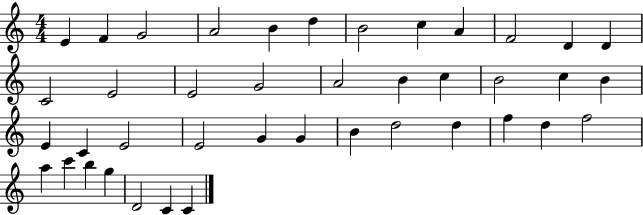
{
  \clef treble
  \numericTimeSignature
  \time 4/4
  \key c \major
  e'4 f'4 g'2 | a'2 b'4 d''4 | b'2 c''4 a'4 | f'2 d'4 d'4 | \break c'2 e'2 | e'2 g'2 | a'2 b'4 c''4 | b'2 c''4 b'4 | \break e'4 c'4 e'2 | e'2 g'4 g'4 | b'4 d''2 d''4 | f''4 d''4 f''2 | \break a''4 c'''4 b''4 g''4 | d'2 c'4 c'4 | \bar "|."
}